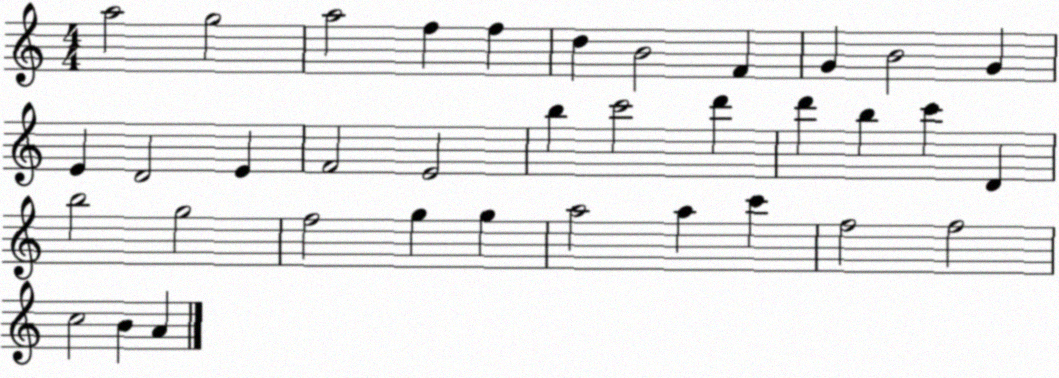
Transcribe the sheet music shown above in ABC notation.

X:1
T:
M:4/4
L:1/8
K:C
a4 g4 | a4 f2 f2 | d2 B4 F2 | G2 B4 G2 |
E2 D4 E2 | F4 E4 | b2 c'4 d'2 | d'2 b2 c'2 D2 |
b4 g4 | f4 g2 g2 | a4 a2 c'2 | f4 f4 |
c4 B2 A2 |]